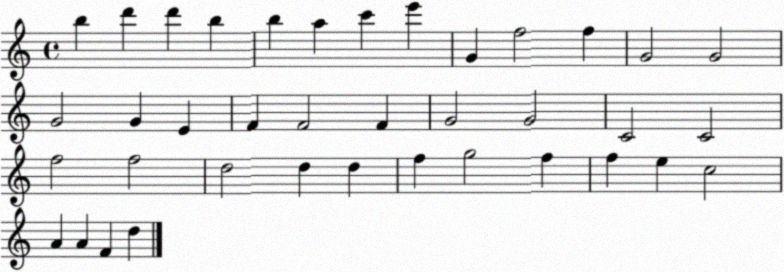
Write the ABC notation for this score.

X:1
T:
M:C
L:1/8
K:C
b2 d'2 d'2 b2 | b2 a2 c'2 e'2 | G2 f4 f2 | G4 G4 |
G4 G2 E2 | F2 F4 F2 | G4 G4 | C4 C4 |
f4 f4 | d4 d2 d2 | f2 g4 f2 | f2 e2 c4 |
A2 A2 F2 d2 |]